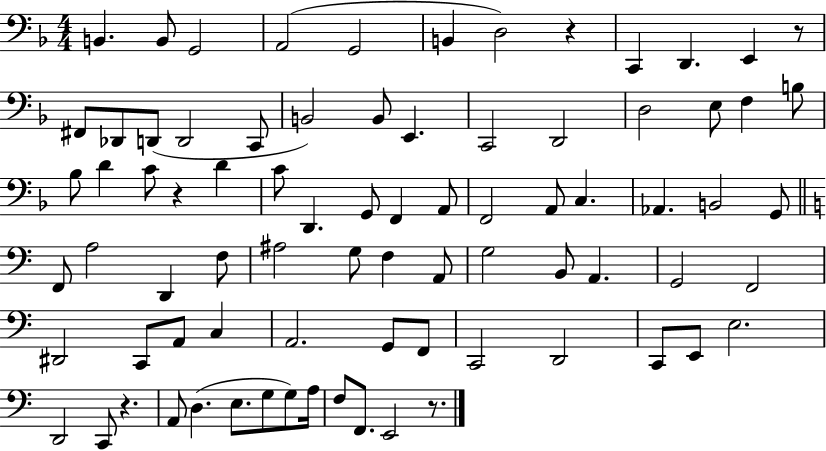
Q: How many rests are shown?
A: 5